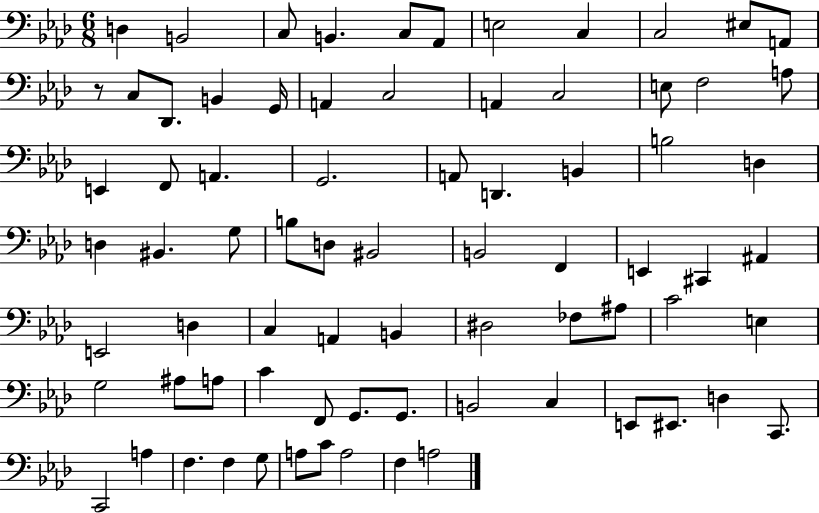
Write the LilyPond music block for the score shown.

{
  \clef bass
  \numericTimeSignature
  \time 6/8
  \key aes \major
  d4 b,2 | c8 b,4. c8 aes,8 | e2 c4 | c2 eis8 a,8 | \break r8 c8 des,8. b,4 g,16 | a,4 c2 | a,4 c2 | e8 f2 a8 | \break e,4 f,8 a,4. | g,2. | a,8 d,4. b,4 | b2 d4 | \break d4 bis,4. g8 | b8 d8 bis,2 | b,2 f,4 | e,4 cis,4 ais,4 | \break e,2 d4 | c4 a,4 b,4 | dis2 fes8 ais8 | c'2 e4 | \break g2 ais8 a8 | c'4 f,8 g,8. g,8. | b,2 c4 | e,8 eis,8. d4 c,8. | \break c,2 a4 | f4. f4 g8 | a8 c'8 a2 | f4 a2 | \break \bar "|."
}